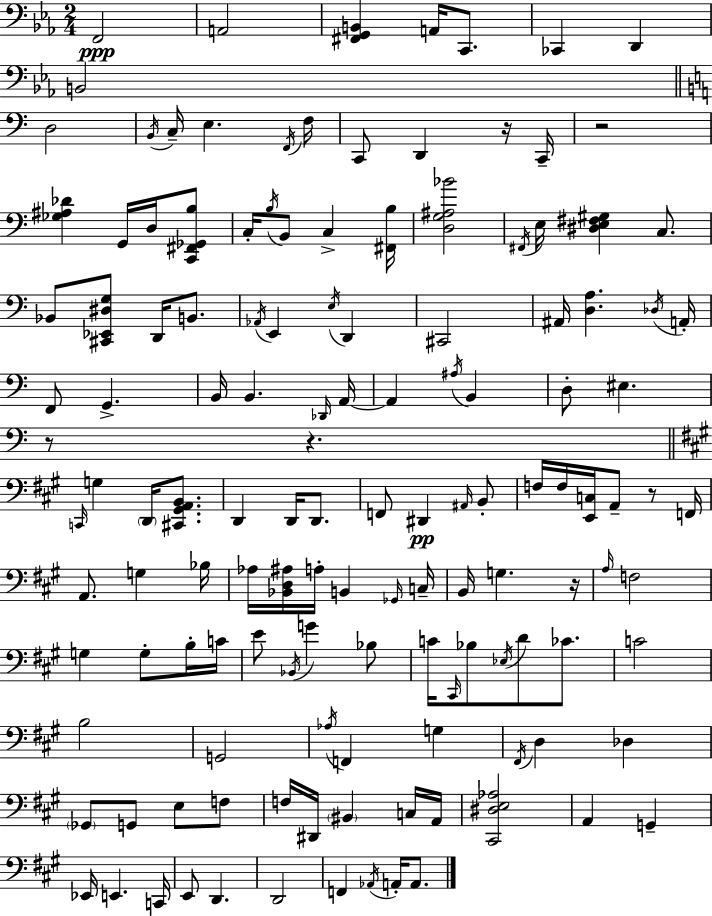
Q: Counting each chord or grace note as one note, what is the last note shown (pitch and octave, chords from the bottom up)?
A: A2